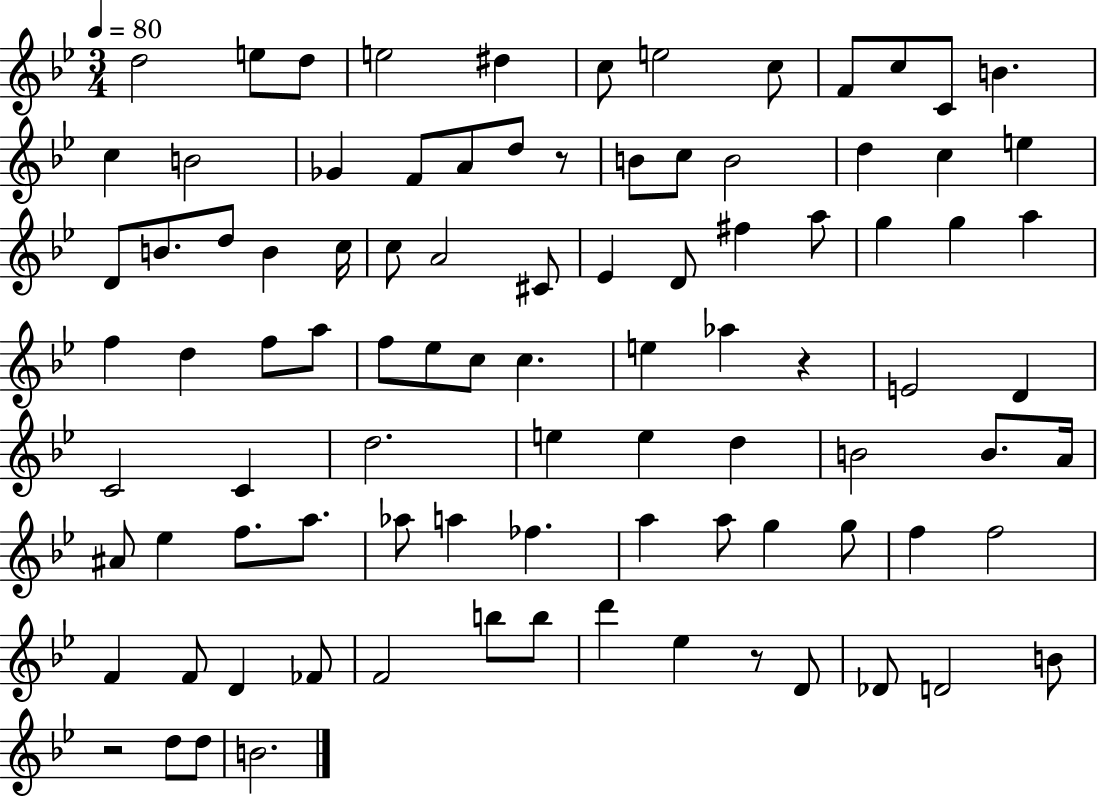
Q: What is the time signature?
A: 3/4